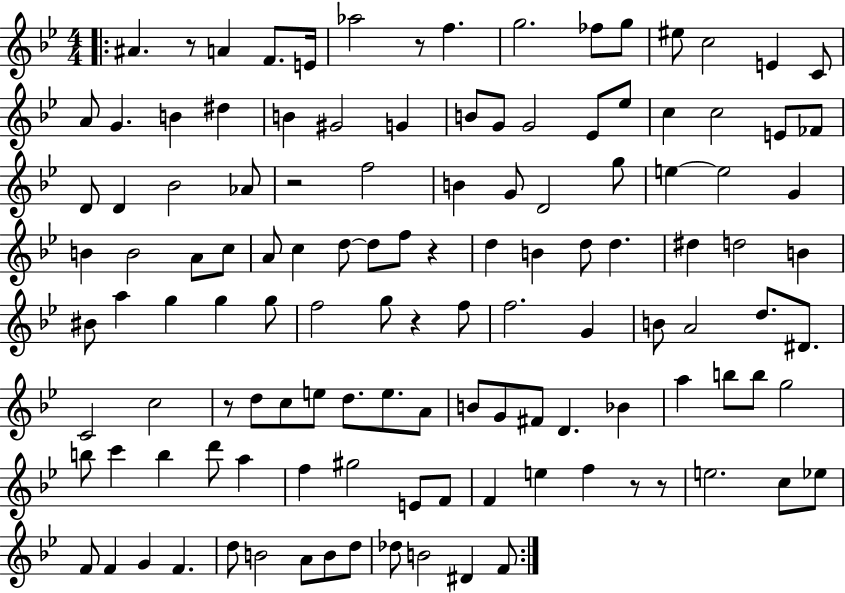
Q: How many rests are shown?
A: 8